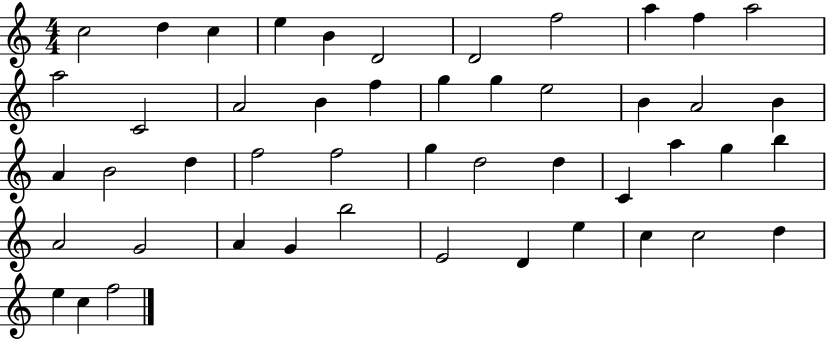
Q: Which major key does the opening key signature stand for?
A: C major